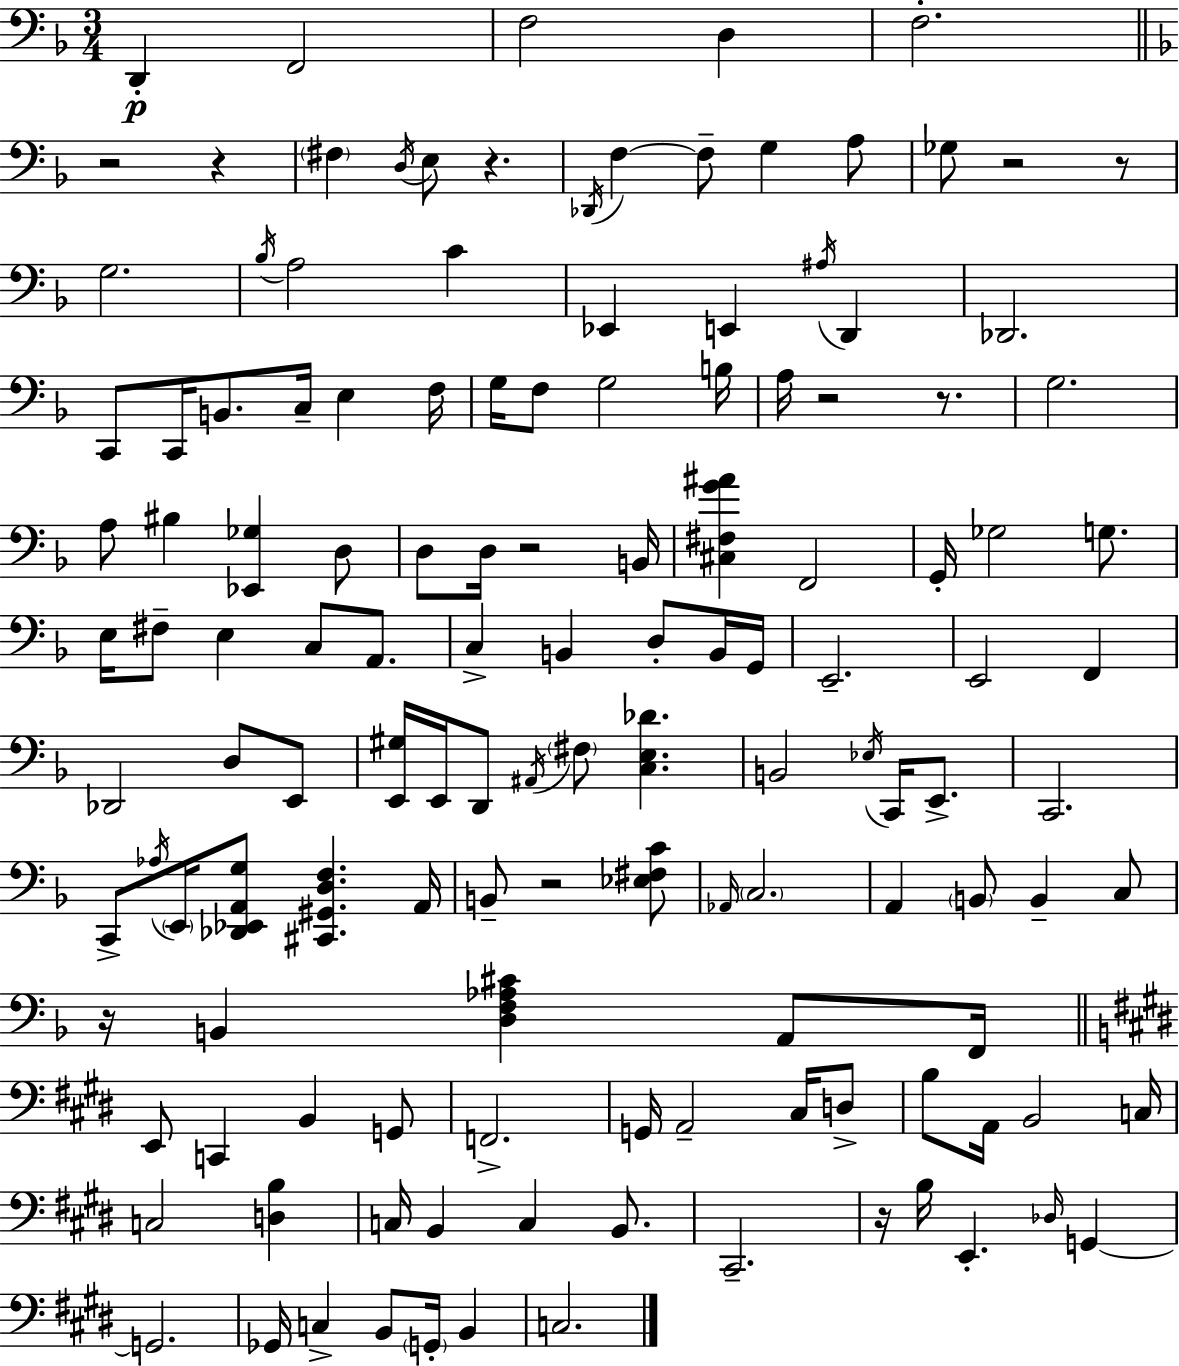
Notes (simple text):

D2/q F2/h F3/h D3/q F3/h. R/h R/q F#3/q {D3/s} E3/e R/q. {Db2/s} F3/q F3/e G3/q A3/e Gb3/e R/h R/e G3/h. {Bb3/s} A3/h C4/q Eb2/q E2/q {A#3/s} D2/q Db2/h. C2/e C2/s B2/e. C3/s E3/q F3/s G3/s F3/e G3/h B3/s A3/s R/h R/e. G3/h. A3/e B#3/q [Eb2,Gb3]/q D3/e D3/e D3/s R/h B2/s [C#3,F#3,G4,A#4]/q F2/h G2/s Gb3/h G3/e. E3/s F#3/e E3/q C3/e A2/e. C3/q B2/q D3/e B2/s G2/s E2/h. E2/h F2/q Db2/h D3/e E2/e [E2,G#3]/s E2/s D2/e {A#2/s} F#3/e [C3,E3,Db4]/q. B2/h {Eb3/s} C2/s E2/e. C2/h. C2/e {Ab3/s} E2/s [Db2,Eb2,A2,G3]/e [C#2,G#2,D3,F3]/q. A2/s B2/e R/h [Eb3,F#3,C4]/e {Ab2/s} C3/h. A2/q B2/e B2/q C3/e R/s B2/q [D3,F3,Ab3,C#4]/q A2/e F2/s E2/e C2/q B2/q G2/e F2/h. G2/s A2/h C#3/s D3/e B3/e A2/s B2/h C3/s C3/h [D3,B3]/q C3/s B2/q C3/q B2/e. C#2/h. R/s B3/s E2/q. {Db3/s} G2/q G2/h. Gb2/s C3/q B2/e G2/s B2/q C3/h.